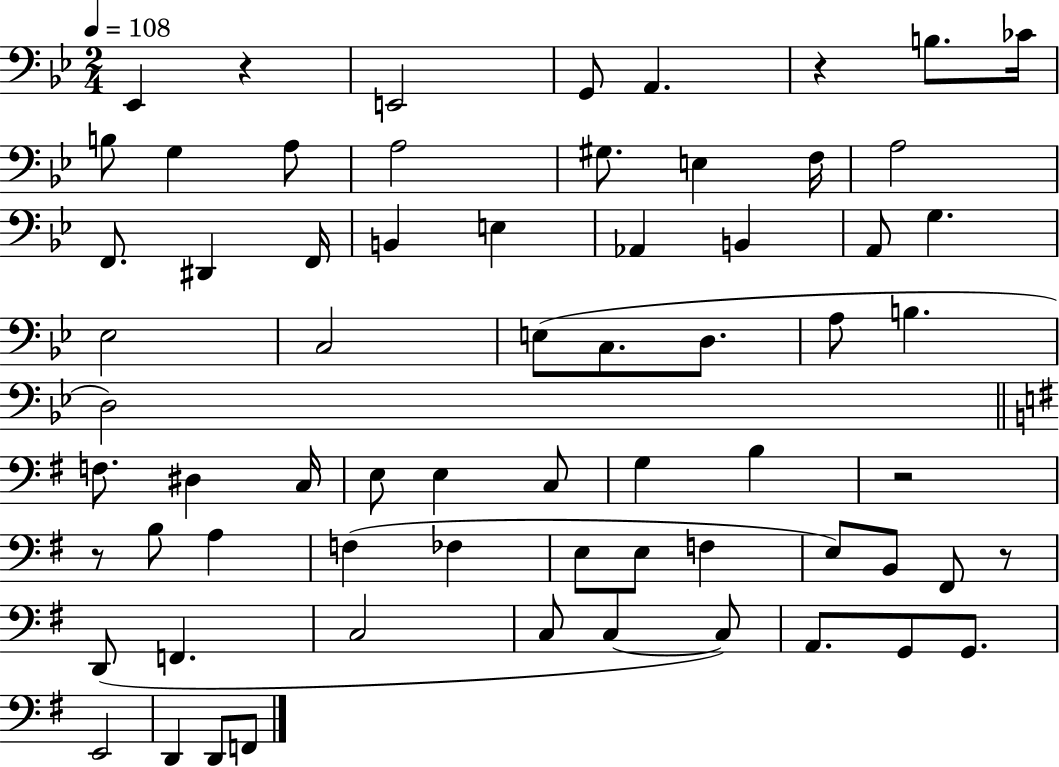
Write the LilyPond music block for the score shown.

{
  \clef bass
  \numericTimeSignature
  \time 2/4
  \key bes \major
  \tempo 4 = 108
  ees,4 r4 | e,2 | g,8 a,4. | r4 b8. ces'16 | \break b8 g4 a8 | a2 | gis8. e4 f16 | a2 | \break f,8. dis,4 f,16 | b,4 e4 | aes,4 b,4 | a,8 g4. | \break ees2 | c2 | e8( c8. d8. | a8 b4. | \break d2) | \bar "||" \break \key e \minor f8. dis4 c16 | e8 e4 c8 | g4 b4 | r2 | \break r8 b8 a4 | f4( fes4 | e8 e8 f4 | e8) b,8 fis,8 r8 | \break d,8( f,4. | c2 | c8 c4~ c8) | a,8. g,8 g,8. | \break e,2 | d,4 d,8 f,8 | \bar "|."
}